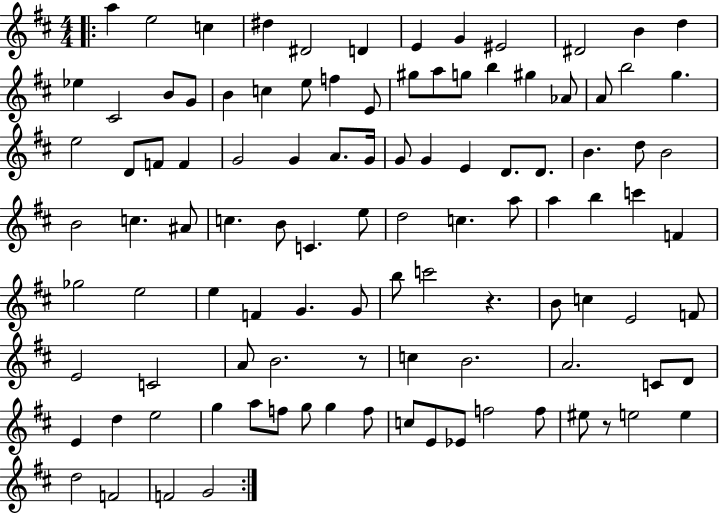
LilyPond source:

{
  \clef treble
  \numericTimeSignature
  \time 4/4
  \key d \major
  \repeat volta 2 { \bar ".|:" a''4 e''2 c''4 | dis''4 dis'2 d'4 | e'4 g'4 eis'2 | dis'2 b'4 d''4 | \break ees''4 cis'2 b'8 g'8 | b'4 c''4 e''8 f''4 e'8 | gis''8 a''8 g''8 b''4 gis''4 aes'8 | a'8 b''2 g''4. | \break e''2 d'8 f'8 f'4 | g'2 g'4 a'8. g'16 | g'8 g'4 e'4 d'8. d'8. | b'4. d''8 b'2 | \break b'2 c''4. ais'8 | c''4. b'8 c'4. e''8 | d''2 c''4. a''8 | a''4 b''4 c'''4 f'4 | \break ges''2 e''2 | e''4 f'4 g'4. g'8 | b''8 c'''2 r4. | b'8 c''4 e'2 f'8 | \break e'2 c'2 | a'8 b'2. r8 | c''4 b'2. | a'2. c'8 d'8 | \break e'4 d''4 e''2 | g''4 a''8 f''8 g''8 g''4 f''8 | c''8 e'8 ees'8 f''2 f''8 | eis''8 r8 e''2 e''4 | \break d''2 f'2 | f'2 g'2 | }
}